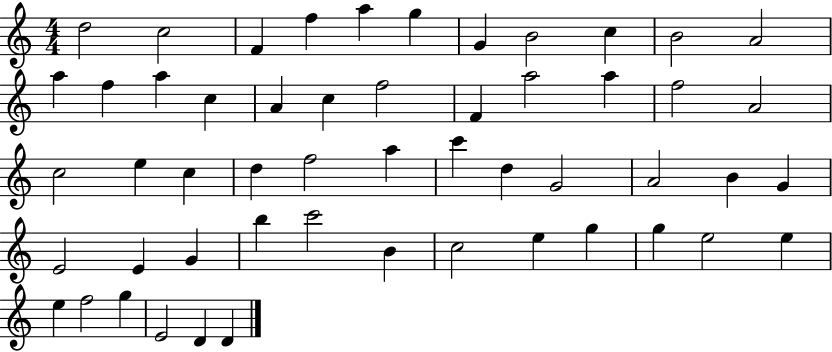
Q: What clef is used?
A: treble